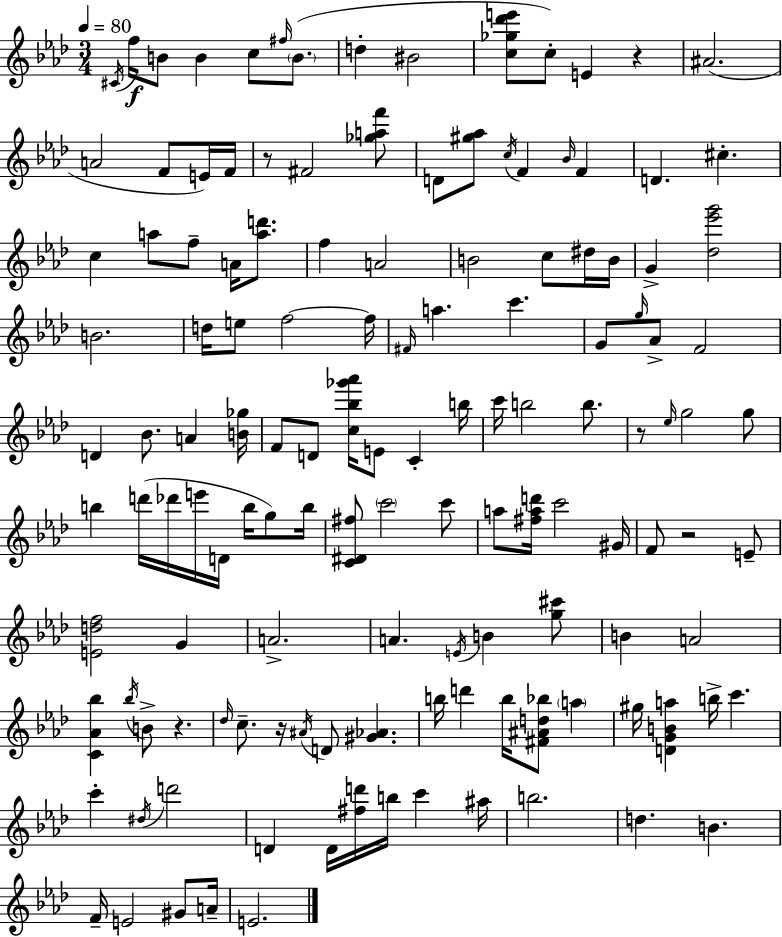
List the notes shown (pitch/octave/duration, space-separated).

{C#4/s} F5/s B4/e B4/q C5/e {F#5/s} B4/e. D5/q B#4/h [C5,Gb5,Db6,E6]/e C5/e E4/q R/q A#4/h. A4/h F4/e E4/s F4/s R/e F#4/h [Gb5,A5,F6]/e D4/e [G#5,Ab5]/e {C5/s} F4/q {Bb4/s} F4/q D4/q. C#5/q. C5/q A5/e F5/e A4/s [A5,D6]/e. F5/q A4/h B4/h C5/e D#5/s B4/s G4/q [Db5,Eb6,G6]/h B4/h. D5/s E5/e F5/h F5/s {F#4/s} A5/q. C6/q. G4/e {G5/s} Ab4/e F4/h D4/q Bb4/e. A4/q [B4,Gb5]/s F4/e D4/e [C5,Bb5,Gb6,Ab6]/s E4/e C4/q B5/s C6/s B5/h B5/e. R/e {Eb5/s} G5/h G5/e B5/q D6/s Db6/s E6/s D4/s B5/s G5/e B5/s [C4,D#4,F#5]/e C6/h C6/e A5/e [F#5,A5,D6]/s C6/h G#4/s F4/e R/h E4/e [E4,D5,F5]/h G4/q A4/h. A4/q. {E4/s} B4/q [G5,C#6]/e B4/q A4/h [C4,Ab4,Bb5]/q {Bb5/s} B4/e R/q. {Db5/s} C5/e. R/s {A#4/s} D4/e [G#4,Ab4]/q. B5/s D6/q B5/s [F#4,A#4,D5,Bb5]/e A5/q G#5/s [D4,G4,B4,A5]/q B5/s C6/q. C6/q {D#5/s} D6/h D4/q D4/s [F#5,D6]/s B5/s C6/q A#5/s B5/h. D5/q. B4/q. F4/s E4/h G#4/e A4/s E4/h.